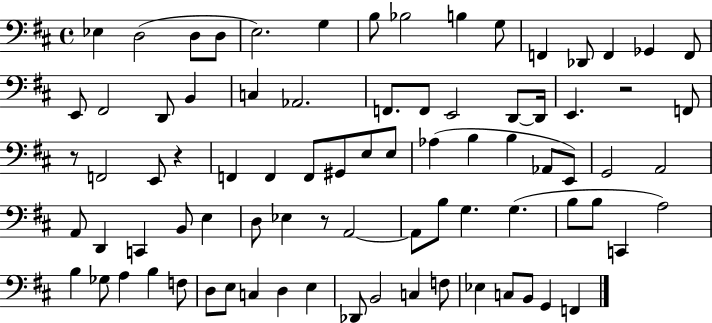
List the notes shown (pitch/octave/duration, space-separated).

Eb3/q D3/h D3/e D3/e E3/h. G3/q B3/e Bb3/h B3/q G3/e F2/q Db2/e F2/q Gb2/q F2/e E2/e F#2/h D2/e B2/q C3/q Ab2/h. F2/e. F2/e E2/h D2/e D2/s E2/q. R/h F2/e R/e F2/h E2/e R/q F2/q F2/q F2/e G#2/e E3/e E3/e Ab3/q B3/q B3/q Ab2/e E2/e G2/h A2/h A2/e D2/q C2/q B2/e E3/q D3/e Eb3/q R/e A2/h A2/e B3/e G3/q. G3/q. B3/e B3/e C2/q A3/h B3/q Gb3/e A3/q B3/q F3/e D3/e E3/e C3/q D3/q E3/q Db2/e B2/h C3/q F3/e Eb3/q C3/e B2/e G2/q F2/q